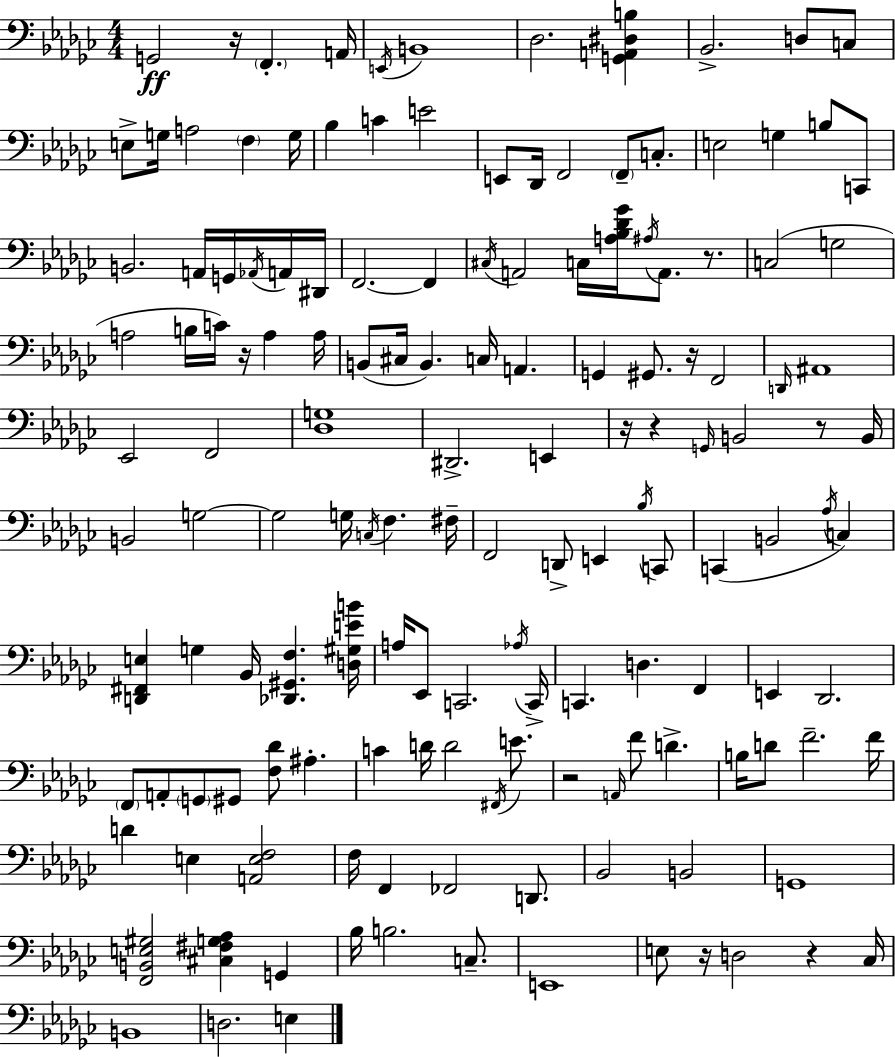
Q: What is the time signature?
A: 4/4